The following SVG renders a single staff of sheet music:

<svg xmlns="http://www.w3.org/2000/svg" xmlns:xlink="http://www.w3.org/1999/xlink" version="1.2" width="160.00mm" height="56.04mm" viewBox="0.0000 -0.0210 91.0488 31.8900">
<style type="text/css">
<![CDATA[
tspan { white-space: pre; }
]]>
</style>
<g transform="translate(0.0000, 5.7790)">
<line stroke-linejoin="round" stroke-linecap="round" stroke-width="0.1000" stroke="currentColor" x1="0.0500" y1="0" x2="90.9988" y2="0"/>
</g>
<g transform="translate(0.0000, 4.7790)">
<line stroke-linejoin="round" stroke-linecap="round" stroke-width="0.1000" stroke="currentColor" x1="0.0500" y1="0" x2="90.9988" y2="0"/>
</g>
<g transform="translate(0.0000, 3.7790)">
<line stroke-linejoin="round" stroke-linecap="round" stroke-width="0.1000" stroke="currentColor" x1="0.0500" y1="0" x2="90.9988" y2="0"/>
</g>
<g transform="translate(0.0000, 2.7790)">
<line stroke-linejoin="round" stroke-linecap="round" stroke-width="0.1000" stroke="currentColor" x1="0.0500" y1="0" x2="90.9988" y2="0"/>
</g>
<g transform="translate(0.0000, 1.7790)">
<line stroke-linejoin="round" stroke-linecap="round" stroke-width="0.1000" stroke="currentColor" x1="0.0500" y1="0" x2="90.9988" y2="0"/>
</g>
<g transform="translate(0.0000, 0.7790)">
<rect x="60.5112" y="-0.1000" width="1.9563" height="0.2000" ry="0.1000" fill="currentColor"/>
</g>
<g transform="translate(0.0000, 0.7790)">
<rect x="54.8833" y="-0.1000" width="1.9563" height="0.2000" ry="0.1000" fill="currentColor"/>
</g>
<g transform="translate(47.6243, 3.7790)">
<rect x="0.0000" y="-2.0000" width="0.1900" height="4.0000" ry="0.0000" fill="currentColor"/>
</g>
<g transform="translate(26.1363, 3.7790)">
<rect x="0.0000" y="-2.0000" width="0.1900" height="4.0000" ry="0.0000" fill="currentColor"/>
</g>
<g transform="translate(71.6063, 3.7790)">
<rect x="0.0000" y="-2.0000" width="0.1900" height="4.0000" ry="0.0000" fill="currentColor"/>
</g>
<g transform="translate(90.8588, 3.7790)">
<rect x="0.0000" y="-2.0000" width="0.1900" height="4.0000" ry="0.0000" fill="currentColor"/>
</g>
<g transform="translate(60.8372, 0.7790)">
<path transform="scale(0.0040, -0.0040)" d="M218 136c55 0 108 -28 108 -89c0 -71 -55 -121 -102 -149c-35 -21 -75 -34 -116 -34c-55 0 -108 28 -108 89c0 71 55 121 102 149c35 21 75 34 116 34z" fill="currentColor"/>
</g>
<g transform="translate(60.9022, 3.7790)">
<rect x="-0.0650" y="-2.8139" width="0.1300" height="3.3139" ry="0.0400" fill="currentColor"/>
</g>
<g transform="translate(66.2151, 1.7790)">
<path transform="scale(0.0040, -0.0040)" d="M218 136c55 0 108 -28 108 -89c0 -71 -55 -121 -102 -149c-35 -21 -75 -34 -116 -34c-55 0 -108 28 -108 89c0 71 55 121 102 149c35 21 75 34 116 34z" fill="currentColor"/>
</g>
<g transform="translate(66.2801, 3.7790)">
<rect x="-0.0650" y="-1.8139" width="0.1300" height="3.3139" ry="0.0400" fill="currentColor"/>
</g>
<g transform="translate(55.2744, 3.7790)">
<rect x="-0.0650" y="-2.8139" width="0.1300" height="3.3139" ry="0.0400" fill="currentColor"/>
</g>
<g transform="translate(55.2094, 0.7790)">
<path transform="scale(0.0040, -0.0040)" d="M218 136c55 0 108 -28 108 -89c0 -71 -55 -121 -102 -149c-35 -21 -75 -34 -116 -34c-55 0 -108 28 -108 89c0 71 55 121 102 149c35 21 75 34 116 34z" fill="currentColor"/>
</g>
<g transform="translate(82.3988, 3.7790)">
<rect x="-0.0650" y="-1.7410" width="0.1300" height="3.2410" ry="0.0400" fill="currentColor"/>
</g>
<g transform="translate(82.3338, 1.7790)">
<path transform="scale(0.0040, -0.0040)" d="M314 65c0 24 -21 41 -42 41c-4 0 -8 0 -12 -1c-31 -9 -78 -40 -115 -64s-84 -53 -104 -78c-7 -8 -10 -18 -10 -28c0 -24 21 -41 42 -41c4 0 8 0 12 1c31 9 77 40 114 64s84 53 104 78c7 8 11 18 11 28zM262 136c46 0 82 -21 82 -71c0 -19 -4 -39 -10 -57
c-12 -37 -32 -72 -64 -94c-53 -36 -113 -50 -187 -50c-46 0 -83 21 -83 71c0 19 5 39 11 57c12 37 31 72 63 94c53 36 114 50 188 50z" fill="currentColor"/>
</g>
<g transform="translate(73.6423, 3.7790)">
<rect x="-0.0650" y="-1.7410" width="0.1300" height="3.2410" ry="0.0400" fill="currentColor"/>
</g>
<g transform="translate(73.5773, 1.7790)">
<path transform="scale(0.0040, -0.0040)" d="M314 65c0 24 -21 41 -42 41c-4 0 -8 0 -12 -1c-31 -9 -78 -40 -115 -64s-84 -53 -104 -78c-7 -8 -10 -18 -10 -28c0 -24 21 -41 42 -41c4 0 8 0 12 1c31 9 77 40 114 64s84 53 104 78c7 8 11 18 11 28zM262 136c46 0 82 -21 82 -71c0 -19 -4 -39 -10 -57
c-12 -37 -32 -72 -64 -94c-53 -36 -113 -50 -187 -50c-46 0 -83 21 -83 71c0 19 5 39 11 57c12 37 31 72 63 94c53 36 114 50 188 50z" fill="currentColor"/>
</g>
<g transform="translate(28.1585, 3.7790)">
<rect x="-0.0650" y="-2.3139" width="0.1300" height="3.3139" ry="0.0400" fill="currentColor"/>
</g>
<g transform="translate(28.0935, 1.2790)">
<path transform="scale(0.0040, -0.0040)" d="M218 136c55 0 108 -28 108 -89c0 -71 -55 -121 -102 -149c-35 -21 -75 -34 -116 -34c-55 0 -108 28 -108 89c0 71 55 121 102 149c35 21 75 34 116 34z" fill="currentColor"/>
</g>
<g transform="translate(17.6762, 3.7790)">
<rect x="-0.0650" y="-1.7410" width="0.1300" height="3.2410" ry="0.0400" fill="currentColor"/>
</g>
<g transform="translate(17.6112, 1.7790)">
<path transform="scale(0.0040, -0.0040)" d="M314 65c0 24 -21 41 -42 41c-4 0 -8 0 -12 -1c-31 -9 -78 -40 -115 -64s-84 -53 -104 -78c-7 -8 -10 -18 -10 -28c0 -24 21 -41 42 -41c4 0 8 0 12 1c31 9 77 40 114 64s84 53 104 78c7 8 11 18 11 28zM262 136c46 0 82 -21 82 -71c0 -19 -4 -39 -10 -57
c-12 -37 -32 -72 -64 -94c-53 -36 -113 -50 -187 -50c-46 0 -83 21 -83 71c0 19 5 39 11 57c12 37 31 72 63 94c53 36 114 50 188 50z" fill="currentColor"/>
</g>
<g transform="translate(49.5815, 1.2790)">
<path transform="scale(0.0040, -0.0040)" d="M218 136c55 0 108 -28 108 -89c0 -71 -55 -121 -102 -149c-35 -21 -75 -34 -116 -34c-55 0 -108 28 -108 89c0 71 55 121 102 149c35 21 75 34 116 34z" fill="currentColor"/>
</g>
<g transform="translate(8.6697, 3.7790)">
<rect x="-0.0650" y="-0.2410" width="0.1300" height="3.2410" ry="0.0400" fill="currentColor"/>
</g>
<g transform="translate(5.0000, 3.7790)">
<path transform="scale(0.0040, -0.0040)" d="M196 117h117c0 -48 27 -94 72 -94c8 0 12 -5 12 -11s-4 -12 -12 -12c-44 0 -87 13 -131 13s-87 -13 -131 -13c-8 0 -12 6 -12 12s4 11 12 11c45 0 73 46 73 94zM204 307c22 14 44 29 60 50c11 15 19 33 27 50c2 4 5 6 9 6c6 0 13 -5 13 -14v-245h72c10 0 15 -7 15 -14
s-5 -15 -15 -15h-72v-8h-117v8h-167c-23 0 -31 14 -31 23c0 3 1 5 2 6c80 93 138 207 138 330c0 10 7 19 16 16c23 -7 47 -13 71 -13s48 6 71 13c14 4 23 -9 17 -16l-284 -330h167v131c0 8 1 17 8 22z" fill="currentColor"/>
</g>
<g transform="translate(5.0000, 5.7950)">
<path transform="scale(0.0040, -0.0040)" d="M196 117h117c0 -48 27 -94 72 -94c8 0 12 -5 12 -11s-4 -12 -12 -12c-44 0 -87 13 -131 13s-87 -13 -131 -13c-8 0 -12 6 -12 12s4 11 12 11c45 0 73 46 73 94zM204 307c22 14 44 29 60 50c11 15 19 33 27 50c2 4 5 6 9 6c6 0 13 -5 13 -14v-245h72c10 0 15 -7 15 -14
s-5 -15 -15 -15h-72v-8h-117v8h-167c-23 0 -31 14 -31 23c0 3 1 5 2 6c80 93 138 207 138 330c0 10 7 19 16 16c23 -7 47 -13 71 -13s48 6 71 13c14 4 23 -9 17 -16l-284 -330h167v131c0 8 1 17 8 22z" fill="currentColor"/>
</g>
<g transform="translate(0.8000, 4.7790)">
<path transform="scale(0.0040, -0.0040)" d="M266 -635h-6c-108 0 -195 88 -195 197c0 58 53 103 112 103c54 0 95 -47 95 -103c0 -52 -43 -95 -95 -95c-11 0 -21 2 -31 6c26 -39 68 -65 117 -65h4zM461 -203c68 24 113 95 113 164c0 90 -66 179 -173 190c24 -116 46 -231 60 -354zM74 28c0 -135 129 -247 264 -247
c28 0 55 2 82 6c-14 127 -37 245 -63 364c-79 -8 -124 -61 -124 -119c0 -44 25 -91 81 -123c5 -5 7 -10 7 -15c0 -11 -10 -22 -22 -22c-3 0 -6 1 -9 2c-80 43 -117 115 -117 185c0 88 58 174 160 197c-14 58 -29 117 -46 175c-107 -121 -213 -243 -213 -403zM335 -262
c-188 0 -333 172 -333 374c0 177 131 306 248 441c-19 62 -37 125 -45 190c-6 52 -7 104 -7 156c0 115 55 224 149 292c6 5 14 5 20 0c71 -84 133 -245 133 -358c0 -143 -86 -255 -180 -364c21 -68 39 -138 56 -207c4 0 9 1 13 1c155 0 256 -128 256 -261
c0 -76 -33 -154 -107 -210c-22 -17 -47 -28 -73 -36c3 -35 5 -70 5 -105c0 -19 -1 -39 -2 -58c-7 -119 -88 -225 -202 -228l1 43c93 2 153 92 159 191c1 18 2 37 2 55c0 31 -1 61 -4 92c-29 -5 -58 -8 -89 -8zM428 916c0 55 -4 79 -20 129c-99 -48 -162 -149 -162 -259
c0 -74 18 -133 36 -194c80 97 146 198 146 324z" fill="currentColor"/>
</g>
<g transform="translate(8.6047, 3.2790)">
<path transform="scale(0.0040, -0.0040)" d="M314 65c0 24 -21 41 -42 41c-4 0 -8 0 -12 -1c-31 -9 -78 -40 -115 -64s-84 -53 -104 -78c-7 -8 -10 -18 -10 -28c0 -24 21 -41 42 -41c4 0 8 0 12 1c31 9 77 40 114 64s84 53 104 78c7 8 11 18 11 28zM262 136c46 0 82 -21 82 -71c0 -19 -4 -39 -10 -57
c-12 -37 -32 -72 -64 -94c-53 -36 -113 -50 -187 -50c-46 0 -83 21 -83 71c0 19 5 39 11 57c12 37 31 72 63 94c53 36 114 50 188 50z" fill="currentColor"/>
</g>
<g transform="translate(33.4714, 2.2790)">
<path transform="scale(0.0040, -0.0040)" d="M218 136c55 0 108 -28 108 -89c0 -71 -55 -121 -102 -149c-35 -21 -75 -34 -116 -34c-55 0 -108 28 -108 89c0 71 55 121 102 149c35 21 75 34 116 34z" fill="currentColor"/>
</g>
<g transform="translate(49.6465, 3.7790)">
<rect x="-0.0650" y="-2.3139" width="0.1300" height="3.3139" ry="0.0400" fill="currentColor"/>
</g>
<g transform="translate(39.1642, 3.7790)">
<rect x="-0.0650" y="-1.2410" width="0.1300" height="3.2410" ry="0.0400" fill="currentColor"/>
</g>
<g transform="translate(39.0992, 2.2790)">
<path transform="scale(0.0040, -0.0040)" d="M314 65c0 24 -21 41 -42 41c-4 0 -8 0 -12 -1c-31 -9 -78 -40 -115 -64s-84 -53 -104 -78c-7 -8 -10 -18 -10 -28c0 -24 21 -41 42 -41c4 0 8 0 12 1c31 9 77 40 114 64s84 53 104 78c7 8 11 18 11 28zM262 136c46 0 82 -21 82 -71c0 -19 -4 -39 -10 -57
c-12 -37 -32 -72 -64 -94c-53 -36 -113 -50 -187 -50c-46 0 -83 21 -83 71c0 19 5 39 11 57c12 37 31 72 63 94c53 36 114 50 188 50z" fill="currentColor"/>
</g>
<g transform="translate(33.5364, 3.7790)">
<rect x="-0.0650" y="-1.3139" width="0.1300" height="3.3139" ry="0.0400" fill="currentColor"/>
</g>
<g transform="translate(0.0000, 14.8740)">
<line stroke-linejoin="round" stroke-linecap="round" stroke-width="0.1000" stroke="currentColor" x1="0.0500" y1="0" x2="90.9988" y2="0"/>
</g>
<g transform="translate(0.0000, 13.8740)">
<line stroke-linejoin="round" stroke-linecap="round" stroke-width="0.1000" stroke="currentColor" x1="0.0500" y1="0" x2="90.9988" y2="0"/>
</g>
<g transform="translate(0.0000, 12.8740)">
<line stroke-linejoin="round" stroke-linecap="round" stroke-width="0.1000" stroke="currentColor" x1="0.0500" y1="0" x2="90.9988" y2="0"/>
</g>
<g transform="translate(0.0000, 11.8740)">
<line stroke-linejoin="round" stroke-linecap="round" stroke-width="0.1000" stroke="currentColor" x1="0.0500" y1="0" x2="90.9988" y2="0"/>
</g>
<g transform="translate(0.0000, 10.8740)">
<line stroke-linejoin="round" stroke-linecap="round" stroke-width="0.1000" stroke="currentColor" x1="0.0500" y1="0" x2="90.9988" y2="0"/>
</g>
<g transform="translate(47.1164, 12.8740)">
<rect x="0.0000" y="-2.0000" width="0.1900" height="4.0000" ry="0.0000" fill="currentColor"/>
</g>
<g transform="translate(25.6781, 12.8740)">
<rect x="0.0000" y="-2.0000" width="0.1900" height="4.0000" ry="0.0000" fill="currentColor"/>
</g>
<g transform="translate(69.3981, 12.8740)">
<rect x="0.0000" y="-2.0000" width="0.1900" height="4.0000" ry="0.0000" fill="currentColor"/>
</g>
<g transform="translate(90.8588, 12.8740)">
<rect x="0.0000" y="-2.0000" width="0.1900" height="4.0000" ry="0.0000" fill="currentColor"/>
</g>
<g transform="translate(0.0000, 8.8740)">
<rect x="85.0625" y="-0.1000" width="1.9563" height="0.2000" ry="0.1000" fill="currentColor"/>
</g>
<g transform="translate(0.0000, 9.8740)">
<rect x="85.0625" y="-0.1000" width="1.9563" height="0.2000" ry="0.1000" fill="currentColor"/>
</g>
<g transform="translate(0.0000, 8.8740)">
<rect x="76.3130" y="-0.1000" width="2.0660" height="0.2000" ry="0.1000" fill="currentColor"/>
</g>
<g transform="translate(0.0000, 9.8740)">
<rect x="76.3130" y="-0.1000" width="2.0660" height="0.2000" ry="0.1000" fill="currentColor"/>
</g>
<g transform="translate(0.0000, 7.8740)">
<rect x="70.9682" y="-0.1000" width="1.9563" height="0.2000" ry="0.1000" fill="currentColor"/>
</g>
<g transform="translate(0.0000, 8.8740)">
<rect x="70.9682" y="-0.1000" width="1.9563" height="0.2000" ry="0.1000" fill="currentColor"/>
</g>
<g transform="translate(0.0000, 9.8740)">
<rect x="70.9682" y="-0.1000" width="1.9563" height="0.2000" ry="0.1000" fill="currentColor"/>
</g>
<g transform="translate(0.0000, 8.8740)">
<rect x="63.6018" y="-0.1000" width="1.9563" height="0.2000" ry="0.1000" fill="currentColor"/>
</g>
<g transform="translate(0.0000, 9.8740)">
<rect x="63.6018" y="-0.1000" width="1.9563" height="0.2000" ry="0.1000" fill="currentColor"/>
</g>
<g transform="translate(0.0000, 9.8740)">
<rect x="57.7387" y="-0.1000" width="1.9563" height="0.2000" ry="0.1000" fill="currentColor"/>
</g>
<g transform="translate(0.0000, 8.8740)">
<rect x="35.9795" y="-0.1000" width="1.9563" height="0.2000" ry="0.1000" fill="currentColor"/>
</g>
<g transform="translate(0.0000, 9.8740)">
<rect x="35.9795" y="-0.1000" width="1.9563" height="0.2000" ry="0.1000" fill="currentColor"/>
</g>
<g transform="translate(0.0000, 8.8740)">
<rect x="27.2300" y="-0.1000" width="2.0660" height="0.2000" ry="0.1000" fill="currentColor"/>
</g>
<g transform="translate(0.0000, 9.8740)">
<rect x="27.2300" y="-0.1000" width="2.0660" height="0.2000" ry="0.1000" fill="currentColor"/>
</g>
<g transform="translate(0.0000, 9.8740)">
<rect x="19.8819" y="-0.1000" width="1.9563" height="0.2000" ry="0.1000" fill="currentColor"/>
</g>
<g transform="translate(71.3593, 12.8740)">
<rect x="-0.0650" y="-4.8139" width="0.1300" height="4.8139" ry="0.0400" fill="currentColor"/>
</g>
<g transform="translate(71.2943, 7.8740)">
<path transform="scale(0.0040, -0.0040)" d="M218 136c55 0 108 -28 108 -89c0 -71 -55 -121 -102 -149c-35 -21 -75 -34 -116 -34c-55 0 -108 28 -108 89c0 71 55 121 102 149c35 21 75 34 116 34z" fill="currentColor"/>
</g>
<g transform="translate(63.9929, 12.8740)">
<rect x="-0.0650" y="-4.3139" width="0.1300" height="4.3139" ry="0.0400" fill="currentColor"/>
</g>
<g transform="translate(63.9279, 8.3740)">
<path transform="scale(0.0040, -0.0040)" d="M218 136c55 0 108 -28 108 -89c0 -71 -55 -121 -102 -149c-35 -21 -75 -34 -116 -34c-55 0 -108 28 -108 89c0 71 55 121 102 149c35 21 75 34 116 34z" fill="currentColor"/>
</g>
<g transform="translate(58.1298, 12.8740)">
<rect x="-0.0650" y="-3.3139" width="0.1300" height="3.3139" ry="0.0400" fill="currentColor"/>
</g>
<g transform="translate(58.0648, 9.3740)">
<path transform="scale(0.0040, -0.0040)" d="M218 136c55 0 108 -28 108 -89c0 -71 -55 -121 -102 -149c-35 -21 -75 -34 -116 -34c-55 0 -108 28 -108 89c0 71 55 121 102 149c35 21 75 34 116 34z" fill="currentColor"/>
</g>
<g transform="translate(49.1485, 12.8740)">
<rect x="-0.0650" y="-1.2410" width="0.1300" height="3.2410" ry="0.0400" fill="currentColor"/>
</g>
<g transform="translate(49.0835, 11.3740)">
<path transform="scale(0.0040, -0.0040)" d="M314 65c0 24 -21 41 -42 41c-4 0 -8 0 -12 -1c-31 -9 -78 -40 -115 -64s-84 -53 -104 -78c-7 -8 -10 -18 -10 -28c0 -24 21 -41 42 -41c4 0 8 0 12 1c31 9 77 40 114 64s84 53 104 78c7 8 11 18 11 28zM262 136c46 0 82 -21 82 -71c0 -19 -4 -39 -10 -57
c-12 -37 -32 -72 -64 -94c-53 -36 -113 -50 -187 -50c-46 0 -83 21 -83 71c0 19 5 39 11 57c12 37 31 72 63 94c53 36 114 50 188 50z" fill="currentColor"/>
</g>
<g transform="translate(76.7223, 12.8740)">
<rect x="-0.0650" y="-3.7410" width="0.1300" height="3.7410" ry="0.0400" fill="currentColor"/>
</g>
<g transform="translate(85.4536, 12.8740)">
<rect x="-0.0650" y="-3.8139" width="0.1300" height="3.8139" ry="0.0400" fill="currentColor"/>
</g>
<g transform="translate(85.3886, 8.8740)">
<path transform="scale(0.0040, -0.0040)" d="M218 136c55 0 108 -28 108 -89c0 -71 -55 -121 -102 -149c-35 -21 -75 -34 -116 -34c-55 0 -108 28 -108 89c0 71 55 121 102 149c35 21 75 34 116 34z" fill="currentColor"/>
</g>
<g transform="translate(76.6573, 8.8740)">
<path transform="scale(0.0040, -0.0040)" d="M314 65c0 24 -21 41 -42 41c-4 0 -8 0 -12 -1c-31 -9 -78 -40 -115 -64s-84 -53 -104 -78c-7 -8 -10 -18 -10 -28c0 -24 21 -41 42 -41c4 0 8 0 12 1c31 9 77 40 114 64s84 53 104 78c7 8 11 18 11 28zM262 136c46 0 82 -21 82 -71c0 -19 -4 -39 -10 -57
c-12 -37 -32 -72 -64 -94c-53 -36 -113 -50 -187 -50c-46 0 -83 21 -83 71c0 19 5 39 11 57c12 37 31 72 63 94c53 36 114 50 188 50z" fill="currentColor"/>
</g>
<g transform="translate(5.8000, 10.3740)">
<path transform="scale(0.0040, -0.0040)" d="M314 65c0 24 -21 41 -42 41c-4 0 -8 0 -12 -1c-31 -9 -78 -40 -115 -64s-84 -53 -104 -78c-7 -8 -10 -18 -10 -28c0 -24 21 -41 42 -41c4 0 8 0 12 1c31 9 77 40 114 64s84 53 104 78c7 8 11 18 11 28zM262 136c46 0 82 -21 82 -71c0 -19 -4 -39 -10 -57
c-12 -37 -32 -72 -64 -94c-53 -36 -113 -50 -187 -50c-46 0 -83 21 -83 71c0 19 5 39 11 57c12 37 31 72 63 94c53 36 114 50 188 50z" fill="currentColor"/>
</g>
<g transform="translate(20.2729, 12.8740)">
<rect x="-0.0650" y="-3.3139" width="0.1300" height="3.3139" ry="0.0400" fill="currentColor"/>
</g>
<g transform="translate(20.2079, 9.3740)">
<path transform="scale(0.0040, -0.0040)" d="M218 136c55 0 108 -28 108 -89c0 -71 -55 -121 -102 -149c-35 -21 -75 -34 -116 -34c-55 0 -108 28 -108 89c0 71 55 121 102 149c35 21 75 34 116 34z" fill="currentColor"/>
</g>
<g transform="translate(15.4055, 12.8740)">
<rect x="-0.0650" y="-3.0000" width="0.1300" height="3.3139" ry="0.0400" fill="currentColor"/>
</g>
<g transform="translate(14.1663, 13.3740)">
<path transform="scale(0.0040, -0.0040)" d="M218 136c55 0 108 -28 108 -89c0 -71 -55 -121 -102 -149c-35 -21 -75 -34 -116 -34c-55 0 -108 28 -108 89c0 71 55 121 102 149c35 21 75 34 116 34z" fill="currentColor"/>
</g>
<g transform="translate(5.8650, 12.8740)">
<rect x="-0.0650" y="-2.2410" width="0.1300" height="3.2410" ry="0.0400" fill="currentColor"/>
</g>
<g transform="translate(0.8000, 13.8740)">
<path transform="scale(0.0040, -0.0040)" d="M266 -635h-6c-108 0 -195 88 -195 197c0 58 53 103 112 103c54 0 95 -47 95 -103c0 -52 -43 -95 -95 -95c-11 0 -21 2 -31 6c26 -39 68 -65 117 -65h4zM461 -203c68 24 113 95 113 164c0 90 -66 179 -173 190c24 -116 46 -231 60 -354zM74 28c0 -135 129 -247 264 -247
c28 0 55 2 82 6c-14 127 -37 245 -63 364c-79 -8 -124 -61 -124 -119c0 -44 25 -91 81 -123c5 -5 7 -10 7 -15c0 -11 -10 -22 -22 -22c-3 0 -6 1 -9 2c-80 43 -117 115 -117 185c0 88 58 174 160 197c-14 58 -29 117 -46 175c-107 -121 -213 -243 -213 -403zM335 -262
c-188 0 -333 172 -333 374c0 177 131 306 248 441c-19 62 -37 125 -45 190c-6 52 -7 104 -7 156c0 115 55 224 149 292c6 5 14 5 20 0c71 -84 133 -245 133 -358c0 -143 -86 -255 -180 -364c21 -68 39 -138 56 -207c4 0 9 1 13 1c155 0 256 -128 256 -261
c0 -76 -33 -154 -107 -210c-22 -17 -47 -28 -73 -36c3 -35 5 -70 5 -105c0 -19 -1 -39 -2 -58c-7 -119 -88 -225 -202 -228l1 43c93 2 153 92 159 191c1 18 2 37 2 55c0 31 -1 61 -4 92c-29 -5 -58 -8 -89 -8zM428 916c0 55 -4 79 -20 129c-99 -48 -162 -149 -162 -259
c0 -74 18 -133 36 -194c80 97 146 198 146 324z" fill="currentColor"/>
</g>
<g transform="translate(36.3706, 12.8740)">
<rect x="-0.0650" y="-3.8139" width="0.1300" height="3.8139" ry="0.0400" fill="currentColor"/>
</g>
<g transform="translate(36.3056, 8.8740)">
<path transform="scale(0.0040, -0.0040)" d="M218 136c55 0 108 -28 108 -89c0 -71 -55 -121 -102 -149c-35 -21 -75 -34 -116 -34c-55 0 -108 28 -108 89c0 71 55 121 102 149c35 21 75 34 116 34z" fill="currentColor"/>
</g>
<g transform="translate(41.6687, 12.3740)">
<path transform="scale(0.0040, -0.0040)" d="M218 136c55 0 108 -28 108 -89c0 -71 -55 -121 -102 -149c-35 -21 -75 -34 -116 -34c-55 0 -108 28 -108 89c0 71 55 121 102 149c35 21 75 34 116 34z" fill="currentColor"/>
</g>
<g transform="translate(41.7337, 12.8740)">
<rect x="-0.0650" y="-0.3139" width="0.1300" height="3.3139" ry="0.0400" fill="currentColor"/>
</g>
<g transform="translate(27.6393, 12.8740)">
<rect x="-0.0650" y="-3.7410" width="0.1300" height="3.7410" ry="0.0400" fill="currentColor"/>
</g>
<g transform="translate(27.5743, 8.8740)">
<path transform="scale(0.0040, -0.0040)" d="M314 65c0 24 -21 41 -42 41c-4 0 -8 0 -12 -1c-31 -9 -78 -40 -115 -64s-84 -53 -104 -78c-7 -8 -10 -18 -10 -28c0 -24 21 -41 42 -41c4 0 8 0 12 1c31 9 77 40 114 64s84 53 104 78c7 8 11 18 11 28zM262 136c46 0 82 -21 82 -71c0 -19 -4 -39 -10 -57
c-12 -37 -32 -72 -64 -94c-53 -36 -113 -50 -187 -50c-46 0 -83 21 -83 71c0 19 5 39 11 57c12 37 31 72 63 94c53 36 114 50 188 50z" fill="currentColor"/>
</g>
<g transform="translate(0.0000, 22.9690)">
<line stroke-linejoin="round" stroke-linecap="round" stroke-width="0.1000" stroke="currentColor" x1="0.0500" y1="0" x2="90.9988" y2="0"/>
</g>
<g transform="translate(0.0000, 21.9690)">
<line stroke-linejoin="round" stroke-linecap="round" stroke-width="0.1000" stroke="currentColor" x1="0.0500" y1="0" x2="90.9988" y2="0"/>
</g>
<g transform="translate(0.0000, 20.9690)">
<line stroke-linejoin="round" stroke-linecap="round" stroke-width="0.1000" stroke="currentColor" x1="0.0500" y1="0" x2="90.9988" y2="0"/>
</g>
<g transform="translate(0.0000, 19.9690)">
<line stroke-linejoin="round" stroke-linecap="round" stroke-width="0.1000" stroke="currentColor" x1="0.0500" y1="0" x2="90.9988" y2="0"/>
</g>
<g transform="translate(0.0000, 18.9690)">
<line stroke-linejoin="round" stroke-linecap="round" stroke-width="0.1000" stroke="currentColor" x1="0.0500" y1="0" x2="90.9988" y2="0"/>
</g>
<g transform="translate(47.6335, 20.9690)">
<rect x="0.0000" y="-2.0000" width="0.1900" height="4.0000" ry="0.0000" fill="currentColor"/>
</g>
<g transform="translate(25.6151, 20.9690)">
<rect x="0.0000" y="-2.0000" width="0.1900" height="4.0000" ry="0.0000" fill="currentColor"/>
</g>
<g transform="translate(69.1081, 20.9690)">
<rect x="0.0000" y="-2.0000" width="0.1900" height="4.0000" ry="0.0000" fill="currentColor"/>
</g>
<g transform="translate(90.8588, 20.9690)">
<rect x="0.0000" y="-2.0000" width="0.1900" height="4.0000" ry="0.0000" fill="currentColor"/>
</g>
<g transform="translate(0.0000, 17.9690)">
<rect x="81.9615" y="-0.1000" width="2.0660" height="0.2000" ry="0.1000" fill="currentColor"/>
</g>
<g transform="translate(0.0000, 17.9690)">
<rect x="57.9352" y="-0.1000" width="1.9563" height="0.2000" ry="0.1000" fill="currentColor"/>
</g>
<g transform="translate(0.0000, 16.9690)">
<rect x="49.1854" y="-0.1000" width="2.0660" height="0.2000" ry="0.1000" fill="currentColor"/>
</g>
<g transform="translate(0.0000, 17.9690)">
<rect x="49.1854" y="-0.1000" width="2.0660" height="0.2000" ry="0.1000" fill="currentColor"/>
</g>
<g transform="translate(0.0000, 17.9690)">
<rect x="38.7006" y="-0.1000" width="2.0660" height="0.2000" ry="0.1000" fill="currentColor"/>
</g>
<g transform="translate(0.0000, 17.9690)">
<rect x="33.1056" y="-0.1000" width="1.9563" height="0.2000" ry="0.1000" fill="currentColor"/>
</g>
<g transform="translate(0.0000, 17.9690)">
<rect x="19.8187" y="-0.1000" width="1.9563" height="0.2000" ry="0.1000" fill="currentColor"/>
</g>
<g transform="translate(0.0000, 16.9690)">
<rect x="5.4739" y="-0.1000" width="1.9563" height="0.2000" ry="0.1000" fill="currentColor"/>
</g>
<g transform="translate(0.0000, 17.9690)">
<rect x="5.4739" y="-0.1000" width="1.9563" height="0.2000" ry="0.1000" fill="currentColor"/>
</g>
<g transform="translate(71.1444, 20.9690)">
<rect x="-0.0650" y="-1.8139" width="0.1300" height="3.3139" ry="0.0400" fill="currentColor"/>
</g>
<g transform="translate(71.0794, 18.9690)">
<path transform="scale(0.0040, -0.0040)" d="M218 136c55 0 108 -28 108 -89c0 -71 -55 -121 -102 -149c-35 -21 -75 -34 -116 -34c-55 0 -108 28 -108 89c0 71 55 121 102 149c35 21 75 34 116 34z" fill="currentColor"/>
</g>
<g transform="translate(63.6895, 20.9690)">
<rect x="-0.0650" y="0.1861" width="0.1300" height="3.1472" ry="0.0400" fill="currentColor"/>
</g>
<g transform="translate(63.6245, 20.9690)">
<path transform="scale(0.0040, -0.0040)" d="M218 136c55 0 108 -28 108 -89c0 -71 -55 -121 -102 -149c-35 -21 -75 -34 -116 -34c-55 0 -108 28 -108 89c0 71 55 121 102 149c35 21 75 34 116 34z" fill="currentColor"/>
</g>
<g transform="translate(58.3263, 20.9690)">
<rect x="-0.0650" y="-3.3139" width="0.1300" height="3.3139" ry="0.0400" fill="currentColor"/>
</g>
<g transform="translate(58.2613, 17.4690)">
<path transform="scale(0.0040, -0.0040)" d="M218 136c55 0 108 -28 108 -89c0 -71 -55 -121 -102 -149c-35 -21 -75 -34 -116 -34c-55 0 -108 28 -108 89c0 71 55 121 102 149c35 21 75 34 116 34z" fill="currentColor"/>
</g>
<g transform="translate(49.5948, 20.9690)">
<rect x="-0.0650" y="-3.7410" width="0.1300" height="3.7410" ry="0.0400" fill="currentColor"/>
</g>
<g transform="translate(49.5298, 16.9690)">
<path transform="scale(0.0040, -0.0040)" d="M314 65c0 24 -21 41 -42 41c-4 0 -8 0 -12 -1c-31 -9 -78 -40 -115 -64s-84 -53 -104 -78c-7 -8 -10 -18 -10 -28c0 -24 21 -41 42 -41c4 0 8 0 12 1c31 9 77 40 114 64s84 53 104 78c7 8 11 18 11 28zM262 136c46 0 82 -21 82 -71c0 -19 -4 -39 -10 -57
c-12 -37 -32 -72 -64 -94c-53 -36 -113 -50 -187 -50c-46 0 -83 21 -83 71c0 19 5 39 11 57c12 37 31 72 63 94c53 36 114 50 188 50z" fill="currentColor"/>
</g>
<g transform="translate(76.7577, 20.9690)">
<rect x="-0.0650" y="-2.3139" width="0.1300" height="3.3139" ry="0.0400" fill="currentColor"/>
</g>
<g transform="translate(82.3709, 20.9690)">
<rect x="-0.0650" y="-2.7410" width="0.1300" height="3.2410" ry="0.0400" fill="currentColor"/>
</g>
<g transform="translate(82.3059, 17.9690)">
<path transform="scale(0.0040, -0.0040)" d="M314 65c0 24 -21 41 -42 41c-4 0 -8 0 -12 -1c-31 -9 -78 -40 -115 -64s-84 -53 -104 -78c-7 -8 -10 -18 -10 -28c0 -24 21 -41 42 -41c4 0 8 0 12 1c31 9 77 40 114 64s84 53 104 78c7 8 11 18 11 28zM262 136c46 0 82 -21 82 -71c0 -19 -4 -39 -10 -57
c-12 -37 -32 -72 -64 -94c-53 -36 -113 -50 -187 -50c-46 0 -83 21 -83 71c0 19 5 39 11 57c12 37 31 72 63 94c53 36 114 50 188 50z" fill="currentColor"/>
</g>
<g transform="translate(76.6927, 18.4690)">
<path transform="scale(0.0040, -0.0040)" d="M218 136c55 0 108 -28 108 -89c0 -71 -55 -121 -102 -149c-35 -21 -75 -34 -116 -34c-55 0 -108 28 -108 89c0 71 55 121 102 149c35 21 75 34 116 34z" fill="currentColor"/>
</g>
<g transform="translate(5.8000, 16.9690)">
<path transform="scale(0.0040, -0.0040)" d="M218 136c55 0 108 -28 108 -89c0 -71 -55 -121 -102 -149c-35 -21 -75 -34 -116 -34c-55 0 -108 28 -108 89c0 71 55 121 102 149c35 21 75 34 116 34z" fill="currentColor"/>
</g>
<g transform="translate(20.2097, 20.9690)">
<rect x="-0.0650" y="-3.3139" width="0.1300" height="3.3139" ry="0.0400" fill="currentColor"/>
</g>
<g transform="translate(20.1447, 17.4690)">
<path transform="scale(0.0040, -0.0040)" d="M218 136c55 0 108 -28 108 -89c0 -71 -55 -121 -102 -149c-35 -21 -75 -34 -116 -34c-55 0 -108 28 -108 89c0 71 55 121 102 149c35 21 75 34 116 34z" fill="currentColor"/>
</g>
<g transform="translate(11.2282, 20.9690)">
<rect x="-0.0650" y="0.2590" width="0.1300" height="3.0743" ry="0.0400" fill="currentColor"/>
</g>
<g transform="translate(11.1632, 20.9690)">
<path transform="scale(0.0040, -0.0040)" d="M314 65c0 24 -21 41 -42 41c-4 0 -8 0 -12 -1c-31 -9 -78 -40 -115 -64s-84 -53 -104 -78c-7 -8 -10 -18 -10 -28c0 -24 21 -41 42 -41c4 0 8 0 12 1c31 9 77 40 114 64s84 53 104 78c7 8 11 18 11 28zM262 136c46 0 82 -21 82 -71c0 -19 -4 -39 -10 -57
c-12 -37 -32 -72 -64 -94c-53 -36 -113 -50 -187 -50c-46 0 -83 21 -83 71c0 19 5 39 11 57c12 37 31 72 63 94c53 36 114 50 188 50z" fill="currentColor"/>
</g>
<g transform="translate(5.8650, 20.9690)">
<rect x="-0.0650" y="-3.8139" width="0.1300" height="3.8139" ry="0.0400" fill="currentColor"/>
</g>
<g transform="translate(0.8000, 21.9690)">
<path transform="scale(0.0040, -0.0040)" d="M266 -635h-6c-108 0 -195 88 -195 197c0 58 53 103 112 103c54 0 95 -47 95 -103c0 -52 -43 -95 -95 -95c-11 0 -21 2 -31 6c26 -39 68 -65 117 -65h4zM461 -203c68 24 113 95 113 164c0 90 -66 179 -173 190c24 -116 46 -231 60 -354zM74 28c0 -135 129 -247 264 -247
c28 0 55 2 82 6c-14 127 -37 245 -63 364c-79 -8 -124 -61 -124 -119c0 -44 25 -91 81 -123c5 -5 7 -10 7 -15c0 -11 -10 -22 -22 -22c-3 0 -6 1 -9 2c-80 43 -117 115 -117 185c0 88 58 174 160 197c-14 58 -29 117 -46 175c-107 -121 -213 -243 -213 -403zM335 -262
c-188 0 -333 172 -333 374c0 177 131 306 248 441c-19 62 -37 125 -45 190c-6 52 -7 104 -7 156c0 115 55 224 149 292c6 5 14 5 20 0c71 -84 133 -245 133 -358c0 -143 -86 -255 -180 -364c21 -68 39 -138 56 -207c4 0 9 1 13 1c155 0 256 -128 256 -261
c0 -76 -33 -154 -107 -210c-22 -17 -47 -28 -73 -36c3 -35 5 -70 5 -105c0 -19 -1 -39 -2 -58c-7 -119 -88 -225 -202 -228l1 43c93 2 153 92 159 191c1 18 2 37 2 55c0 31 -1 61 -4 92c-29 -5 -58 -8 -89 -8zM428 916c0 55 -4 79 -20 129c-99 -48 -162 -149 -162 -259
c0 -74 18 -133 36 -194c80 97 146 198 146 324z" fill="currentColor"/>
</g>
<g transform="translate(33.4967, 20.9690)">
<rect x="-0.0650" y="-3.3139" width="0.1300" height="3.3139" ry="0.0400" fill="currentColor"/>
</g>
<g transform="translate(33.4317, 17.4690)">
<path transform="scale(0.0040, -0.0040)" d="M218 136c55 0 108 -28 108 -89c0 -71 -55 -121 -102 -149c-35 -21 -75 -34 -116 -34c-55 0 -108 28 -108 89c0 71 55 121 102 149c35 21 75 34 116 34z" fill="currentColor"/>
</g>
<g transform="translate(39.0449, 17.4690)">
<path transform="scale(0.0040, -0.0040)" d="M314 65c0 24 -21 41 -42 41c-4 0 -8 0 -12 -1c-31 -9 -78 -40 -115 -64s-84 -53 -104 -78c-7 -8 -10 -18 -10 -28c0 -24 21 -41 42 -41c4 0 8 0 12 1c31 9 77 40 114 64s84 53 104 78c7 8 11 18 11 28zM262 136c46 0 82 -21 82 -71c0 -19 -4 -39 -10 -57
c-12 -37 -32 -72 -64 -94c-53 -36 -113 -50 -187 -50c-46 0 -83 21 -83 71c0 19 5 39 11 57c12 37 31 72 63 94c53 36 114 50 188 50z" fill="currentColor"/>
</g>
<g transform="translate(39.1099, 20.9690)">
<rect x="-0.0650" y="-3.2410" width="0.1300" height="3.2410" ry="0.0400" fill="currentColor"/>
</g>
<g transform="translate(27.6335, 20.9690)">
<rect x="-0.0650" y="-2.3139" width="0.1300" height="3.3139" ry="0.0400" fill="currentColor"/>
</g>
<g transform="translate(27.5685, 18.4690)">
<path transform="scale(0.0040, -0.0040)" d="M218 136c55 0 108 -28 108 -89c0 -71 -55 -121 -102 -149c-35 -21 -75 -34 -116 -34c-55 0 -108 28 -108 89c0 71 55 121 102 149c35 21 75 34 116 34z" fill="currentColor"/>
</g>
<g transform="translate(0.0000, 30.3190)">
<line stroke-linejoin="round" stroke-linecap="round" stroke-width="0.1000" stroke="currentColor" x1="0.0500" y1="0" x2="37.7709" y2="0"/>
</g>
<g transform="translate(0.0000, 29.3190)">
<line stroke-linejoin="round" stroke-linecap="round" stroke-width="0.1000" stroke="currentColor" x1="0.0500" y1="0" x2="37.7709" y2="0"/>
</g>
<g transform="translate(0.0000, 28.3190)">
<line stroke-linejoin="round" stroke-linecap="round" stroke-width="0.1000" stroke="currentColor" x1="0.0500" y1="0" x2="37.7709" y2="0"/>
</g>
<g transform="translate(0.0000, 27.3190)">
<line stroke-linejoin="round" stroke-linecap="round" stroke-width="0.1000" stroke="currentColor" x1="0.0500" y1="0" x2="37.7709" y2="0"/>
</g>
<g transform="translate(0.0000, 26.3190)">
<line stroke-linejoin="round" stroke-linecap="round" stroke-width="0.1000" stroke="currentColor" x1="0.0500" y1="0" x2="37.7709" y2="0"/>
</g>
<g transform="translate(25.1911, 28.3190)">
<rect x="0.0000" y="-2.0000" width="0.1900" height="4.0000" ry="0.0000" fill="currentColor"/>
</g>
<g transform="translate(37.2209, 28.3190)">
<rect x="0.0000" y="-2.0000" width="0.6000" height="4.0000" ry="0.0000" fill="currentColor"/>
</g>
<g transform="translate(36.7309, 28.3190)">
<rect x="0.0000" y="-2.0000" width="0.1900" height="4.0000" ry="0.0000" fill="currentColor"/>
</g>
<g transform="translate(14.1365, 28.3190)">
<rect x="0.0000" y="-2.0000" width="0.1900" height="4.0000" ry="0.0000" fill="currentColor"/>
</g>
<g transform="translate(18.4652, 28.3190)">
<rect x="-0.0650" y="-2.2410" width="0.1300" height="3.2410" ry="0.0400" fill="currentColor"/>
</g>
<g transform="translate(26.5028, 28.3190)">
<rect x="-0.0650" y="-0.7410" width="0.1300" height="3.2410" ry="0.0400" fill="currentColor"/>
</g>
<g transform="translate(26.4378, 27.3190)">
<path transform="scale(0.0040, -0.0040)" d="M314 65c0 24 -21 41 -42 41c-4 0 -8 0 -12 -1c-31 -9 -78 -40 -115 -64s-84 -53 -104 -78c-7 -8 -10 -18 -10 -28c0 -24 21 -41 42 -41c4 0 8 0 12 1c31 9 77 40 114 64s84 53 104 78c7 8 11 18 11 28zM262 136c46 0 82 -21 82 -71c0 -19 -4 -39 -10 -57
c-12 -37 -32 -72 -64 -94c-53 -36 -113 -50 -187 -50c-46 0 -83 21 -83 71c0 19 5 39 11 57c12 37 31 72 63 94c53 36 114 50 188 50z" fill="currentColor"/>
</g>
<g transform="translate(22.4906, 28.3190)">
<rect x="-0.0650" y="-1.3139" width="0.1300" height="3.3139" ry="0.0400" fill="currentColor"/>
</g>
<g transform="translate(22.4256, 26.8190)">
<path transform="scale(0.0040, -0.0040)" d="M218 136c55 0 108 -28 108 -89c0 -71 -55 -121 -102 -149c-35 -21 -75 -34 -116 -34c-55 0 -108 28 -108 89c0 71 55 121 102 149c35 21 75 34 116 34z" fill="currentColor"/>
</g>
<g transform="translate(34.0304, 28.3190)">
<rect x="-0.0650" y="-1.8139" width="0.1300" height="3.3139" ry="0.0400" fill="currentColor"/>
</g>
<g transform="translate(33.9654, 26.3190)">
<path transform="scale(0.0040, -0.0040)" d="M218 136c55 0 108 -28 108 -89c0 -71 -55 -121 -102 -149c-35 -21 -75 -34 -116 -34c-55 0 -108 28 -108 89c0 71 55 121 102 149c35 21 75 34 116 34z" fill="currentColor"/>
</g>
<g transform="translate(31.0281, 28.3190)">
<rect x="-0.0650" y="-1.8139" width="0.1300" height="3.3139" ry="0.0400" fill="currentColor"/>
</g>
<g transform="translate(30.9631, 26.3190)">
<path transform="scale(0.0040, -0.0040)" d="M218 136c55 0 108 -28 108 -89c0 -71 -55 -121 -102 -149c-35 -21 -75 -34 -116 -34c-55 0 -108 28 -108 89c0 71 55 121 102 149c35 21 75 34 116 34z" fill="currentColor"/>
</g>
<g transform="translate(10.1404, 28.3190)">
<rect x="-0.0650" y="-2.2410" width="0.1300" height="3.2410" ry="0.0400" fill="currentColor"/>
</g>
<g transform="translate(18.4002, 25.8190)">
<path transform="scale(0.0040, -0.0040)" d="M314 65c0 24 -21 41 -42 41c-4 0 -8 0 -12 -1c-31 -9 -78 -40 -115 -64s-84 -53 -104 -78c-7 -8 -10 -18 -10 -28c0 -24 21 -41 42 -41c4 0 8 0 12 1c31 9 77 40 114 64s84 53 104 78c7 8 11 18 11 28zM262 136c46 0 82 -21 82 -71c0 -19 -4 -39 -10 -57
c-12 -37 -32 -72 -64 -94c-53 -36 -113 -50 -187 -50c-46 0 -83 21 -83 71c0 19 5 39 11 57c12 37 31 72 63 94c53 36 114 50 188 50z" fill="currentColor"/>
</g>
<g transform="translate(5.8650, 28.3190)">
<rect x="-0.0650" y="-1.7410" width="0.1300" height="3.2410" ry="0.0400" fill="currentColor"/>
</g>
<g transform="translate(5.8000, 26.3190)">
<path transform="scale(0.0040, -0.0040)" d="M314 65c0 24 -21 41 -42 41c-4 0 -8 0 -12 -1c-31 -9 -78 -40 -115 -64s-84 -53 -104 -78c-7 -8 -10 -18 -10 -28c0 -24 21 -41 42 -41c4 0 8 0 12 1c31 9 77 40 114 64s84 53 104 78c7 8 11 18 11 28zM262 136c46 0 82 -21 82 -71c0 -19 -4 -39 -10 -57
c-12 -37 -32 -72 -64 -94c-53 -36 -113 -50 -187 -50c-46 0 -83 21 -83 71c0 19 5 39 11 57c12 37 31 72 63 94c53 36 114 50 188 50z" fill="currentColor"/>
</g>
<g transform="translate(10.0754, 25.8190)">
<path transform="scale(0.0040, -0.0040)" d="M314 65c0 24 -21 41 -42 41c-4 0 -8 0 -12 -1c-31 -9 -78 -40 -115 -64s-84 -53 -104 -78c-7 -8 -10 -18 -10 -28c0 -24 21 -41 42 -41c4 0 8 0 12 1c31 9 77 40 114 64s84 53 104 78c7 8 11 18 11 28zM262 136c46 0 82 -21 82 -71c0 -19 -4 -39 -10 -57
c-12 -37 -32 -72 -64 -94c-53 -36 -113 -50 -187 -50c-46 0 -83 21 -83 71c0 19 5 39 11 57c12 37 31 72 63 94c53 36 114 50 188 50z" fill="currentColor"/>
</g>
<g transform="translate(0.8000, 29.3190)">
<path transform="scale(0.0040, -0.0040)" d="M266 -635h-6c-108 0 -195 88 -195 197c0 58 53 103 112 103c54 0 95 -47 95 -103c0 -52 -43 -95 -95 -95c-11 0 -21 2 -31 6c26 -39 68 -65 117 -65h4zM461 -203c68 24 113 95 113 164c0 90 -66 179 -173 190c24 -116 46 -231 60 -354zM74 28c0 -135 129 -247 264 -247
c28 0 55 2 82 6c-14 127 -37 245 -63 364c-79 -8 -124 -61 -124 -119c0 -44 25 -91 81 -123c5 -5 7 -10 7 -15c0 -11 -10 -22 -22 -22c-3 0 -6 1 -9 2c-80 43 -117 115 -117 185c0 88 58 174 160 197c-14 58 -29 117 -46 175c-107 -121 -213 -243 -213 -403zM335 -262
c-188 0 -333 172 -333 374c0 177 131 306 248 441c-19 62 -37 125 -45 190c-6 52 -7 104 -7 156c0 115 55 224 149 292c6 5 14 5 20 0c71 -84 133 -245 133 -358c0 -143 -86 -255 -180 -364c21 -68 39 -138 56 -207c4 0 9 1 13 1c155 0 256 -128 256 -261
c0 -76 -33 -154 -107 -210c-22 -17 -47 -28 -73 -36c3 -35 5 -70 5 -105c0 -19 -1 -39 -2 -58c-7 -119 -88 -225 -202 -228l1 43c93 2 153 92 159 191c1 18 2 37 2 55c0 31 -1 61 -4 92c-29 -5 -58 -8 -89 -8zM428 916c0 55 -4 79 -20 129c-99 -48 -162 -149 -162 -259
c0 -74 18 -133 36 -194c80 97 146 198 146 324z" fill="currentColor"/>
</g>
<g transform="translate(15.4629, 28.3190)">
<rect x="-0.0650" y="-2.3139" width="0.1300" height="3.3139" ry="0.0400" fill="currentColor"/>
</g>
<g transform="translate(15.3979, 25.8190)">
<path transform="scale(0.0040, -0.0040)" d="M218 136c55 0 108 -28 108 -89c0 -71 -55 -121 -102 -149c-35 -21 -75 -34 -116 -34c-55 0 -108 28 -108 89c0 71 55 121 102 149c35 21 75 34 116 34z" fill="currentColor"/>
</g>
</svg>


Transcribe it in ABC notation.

X:1
T:
M:4/4
L:1/8
K:C
c4 f4 | g2 e2 e4 | g2 a2 a2 f2 | f4 f4 |
g4 A2 b2 | c'4 c'2 c2 | e4 b2 d'2 | e'2 c'4 c'2 |
c'2 B4 b2 | g2 b2 b4 | c'4 b2 B2 | f2 g2 a4 |
f4 g4 | g2 g4 e2 | d4 f2 f2 |]